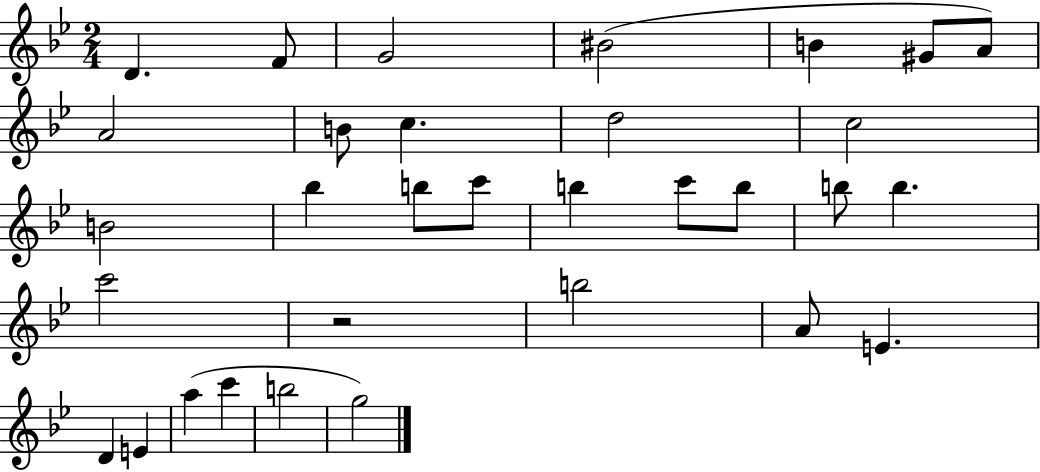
D4/q. F4/e G4/h B#4/h B4/q G#4/e A4/e A4/h B4/e C5/q. D5/h C5/h B4/h Bb5/q B5/e C6/e B5/q C6/e B5/e B5/e B5/q. C6/h R/h B5/h A4/e E4/q. D4/q E4/q A5/q C6/q B5/h G5/h